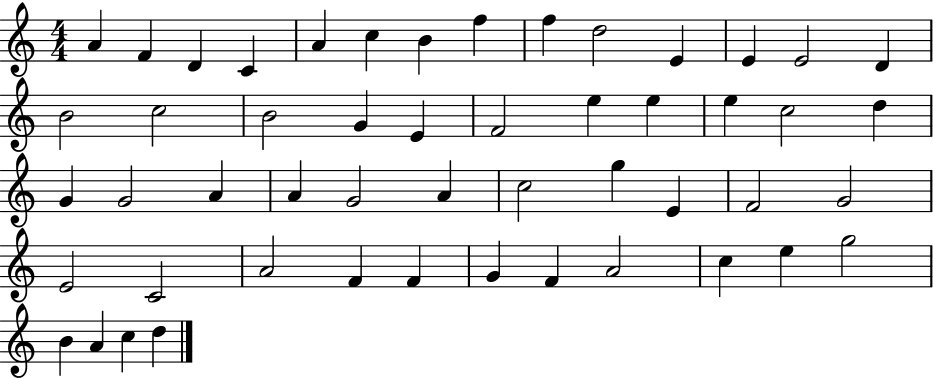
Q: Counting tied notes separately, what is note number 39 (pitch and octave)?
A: A4